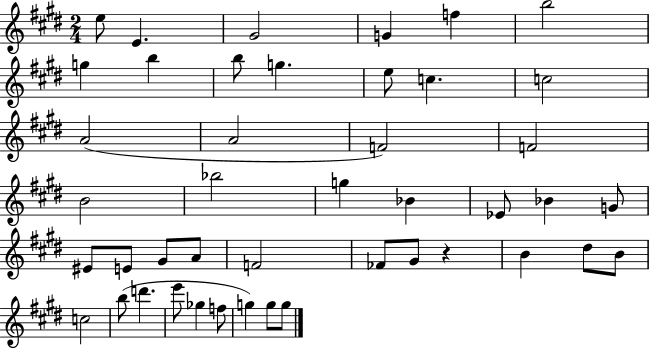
E5/e E4/q. G#4/h G4/q F5/q B5/h G5/q B5/q B5/e G5/q. E5/e C5/q. C5/h A4/h A4/h F4/h F4/h B4/h Bb5/h G5/q Bb4/q Eb4/e Bb4/q G4/e E#4/e E4/e G#4/e A4/e F4/h Fb4/e G#4/e R/q B4/q D#5/e B4/e C5/h B5/e D6/q. E6/e Gb5/q F5/e G5/q G5/e G5/e